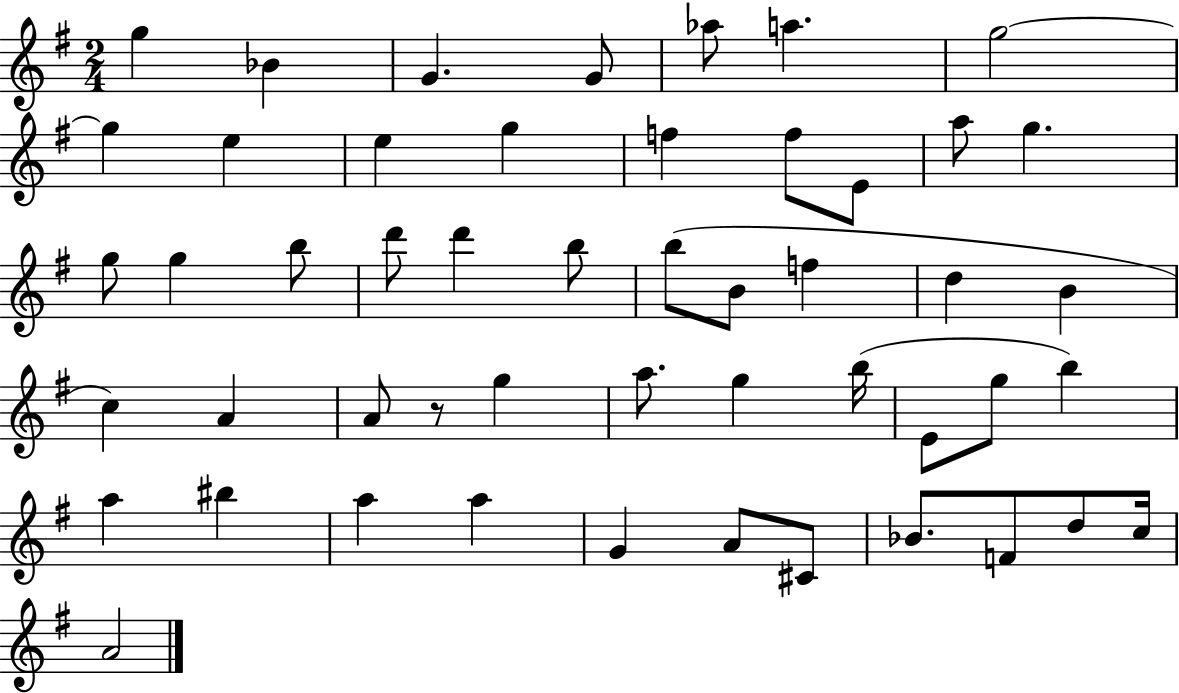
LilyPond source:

{
  \clef treble
  \numericTimeSignature
  \time 2/4
  \key g \major
  g''4 bes'4 | g'4. g'8 | aes''8 a''4. | g''2~ | \break g''4 e''4 | e''4 g''4 | f''4 f''8 e'8 | a''8 g''4. | \break g''8 g''4 b''8 | d'''8 d'''4 b''8 | b''8( b'8 f''4 | d''4 b'4 | \break c''4) a'4 | a'8 r8 g''4 | a''8. g''4 b''16( | e'8 g''8 b''4) | \break a''4 bis''4 | a''4 a''4 | g'4 a'8 cis'8 | bes'8. f'8 d''8 c''16 | \break a'2 | \bar "|."
}